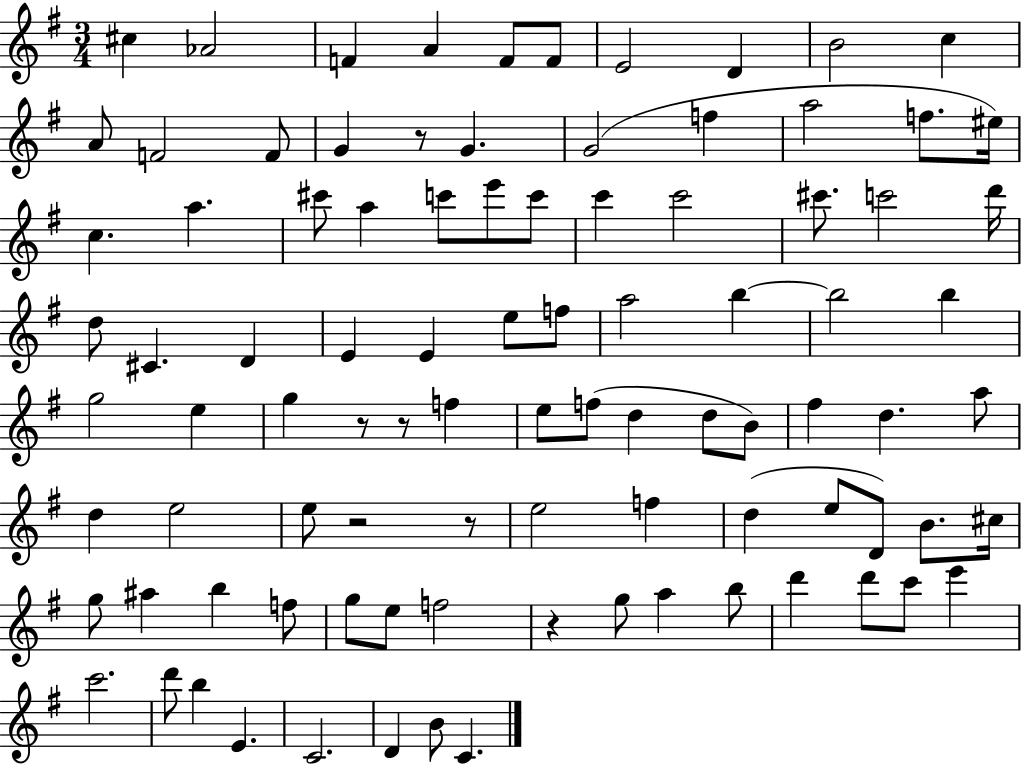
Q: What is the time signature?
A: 3/4